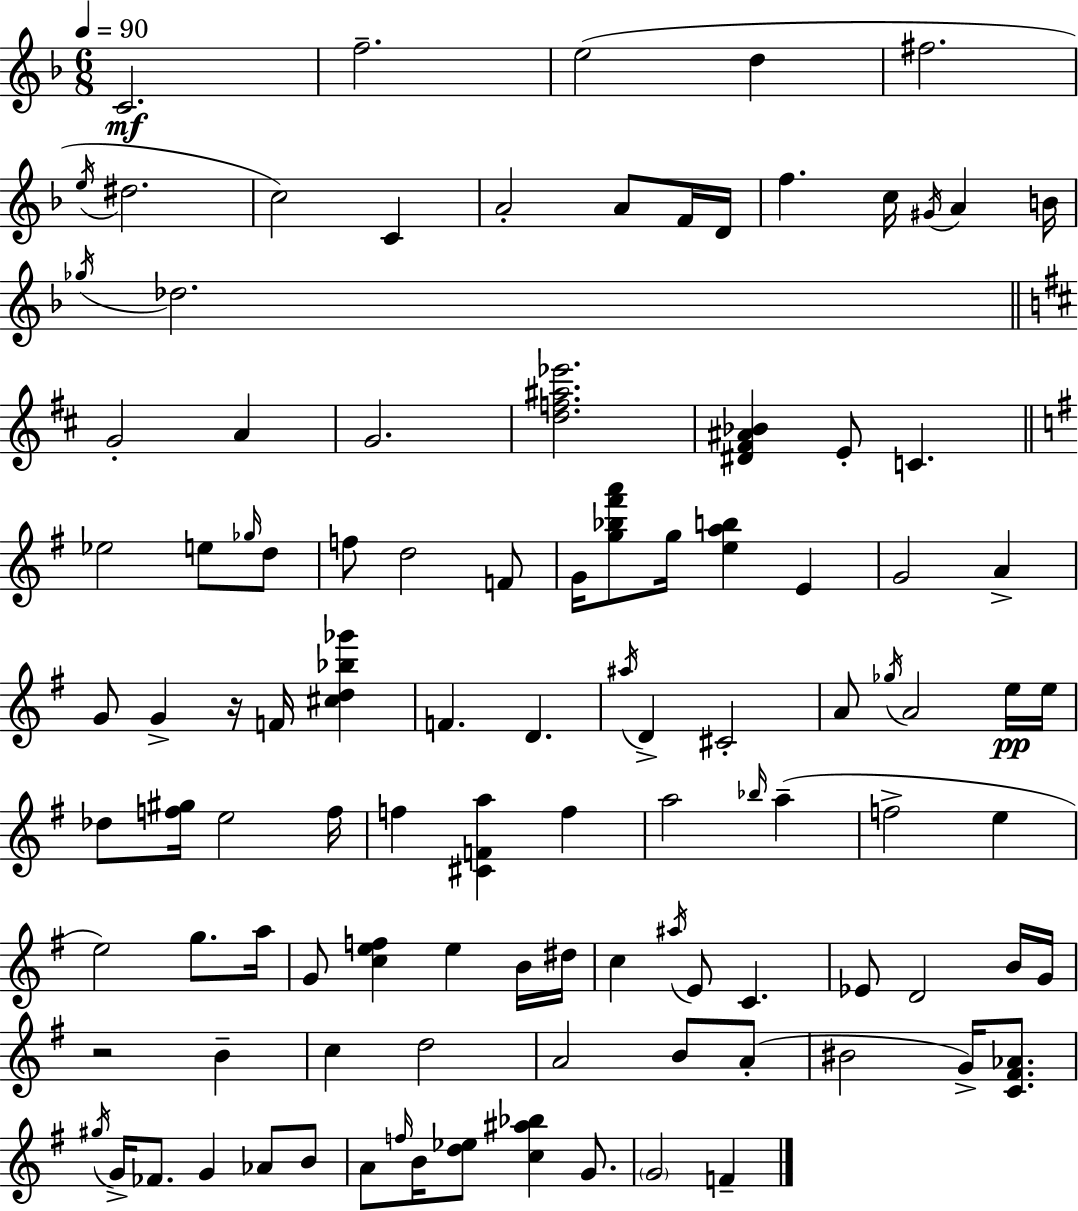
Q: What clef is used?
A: treble